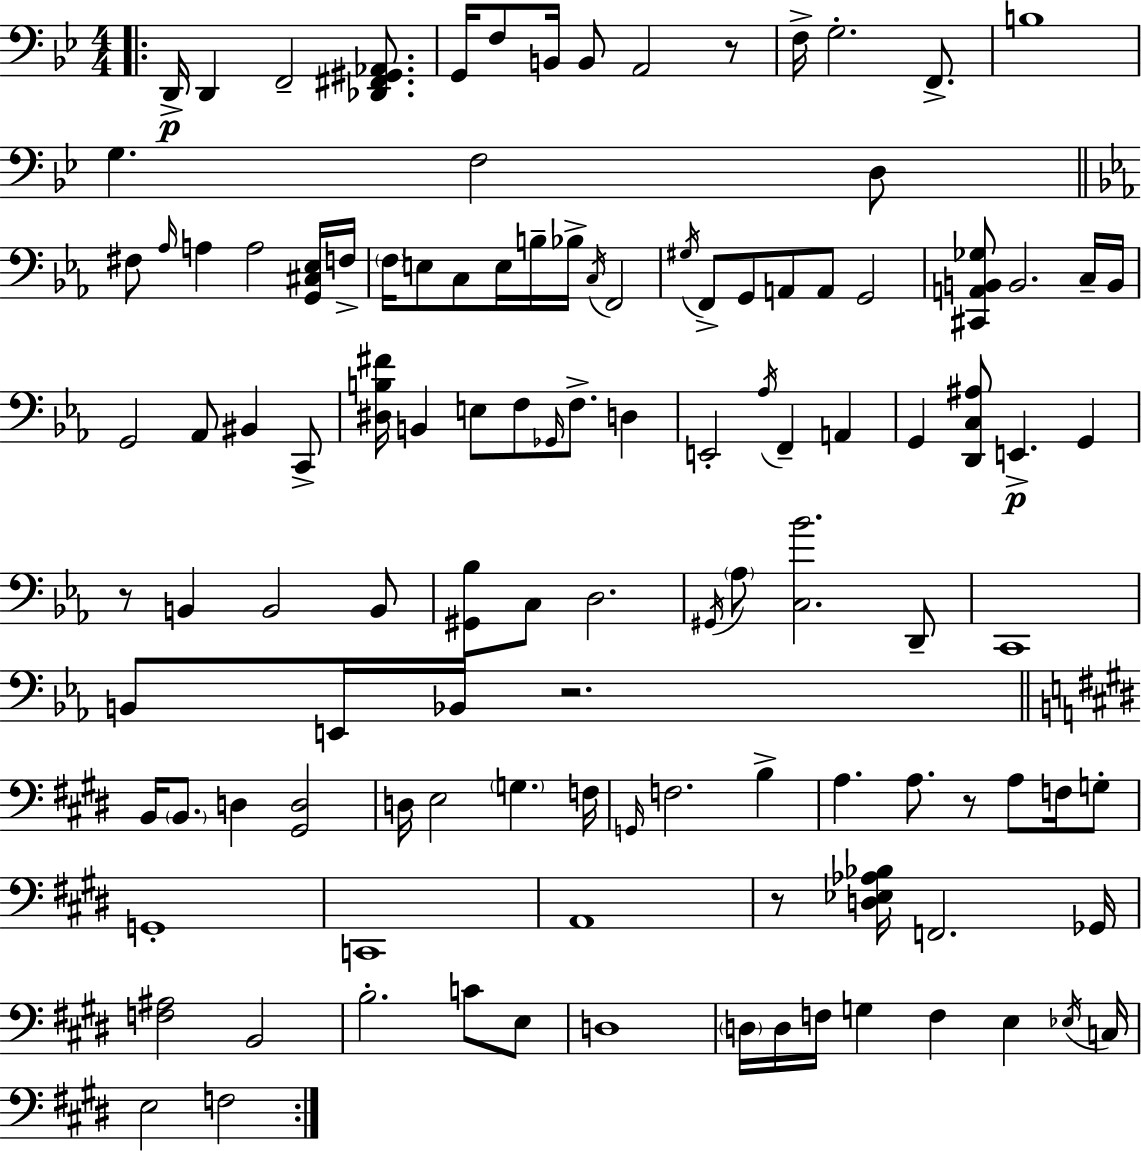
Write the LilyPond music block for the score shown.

{
  \clef bass
  \numericTimeSignature
  \time 4/4
  \key bes \major
  \repeat volta 2 { \bar ".|:" d,16->\p d,4 f,2-- <des, fis, gis, aes,>8. | g,16 f8 b,16 b,8 a,2 r8 | f16-> g2.-. f,8.-> | b1 | \break g4. f2 d8 | \bar "||" \break \key c \minor fis8 \grace { aes16 } a4 a2 <g, cis ees>16 f16-> | \parenthesize f16 e8 c8 e16 b16-- bes16-> \acciaccatura { c16 } f,2 | \acciaccatura { gis16 } f,8-> g,8 a,8 a,8 g,2 | <cis, a, b, ges>8 b,2. c16-- b,16 | \break g,2 aes,8 bis,4 c,8-> | <dis b fis'>16 b,4 e8 f8 \grace { ges,16 } f8.-> d4 | e,2-. \acciaccatura { aes16 } f,4-- a,4 | g,4 <d, c ais>8 e,4.->\p g,4 | \break r8 b,4 b,2 b,8 | <gis, bes>8 c8 d2. | \acciaccatura { gis,16 } \parenthesize aes8 <c bes'>2. d,8-- | c,1 | \break b,8 e,16 bes,16 r2. | \bar "||" \break \key e \major b,16 \parenthesize b,8. d4 <gis, d>2 | d16 e2 \parenthesize g4. f16 | \grace { g,16 } f2. b4-> | a4. a8. r8 a8 f16 g8-. | \break g,1-. | c,1 | a,1 | r8 <d ees aes bes>16 f,2. ges,16 | \break <f ais>2 b,2 | b2.-. c'8 e8 | d1 | \parenthesize d16 d16 f16 g4 f4 e4 \acciaccatura { ees16 } c16 | \break e2 f2 | }
}